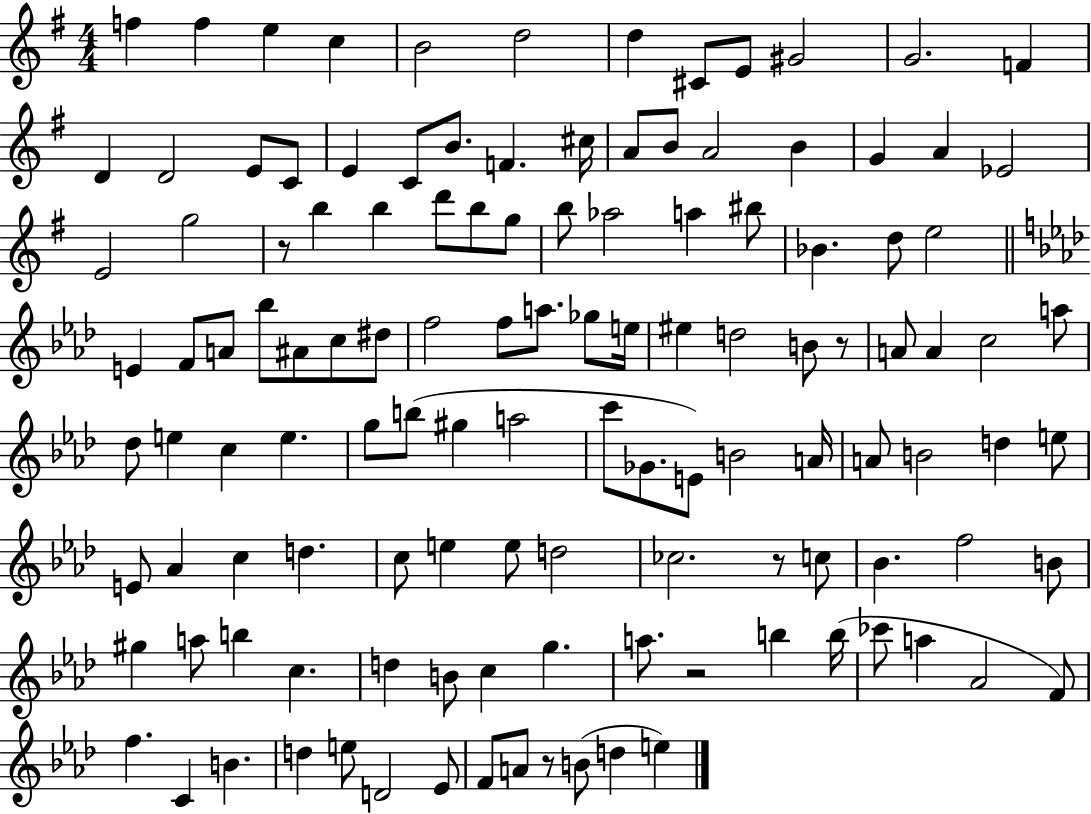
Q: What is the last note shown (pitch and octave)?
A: E5